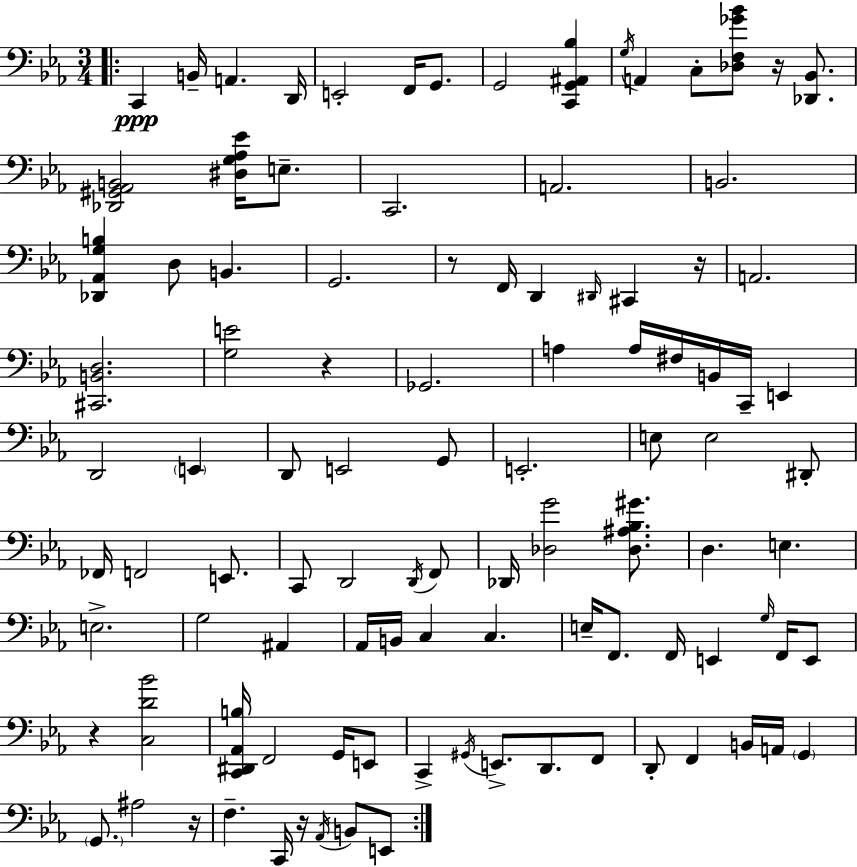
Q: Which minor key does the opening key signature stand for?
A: C minor